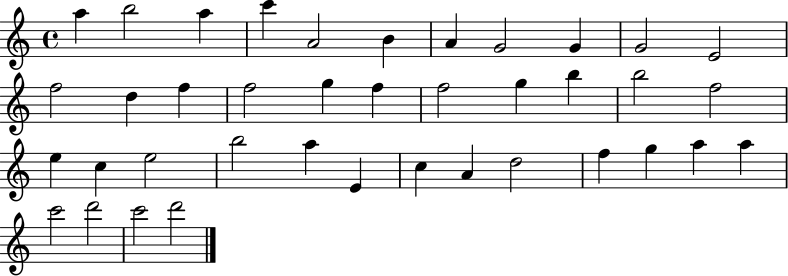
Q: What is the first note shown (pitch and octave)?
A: A5